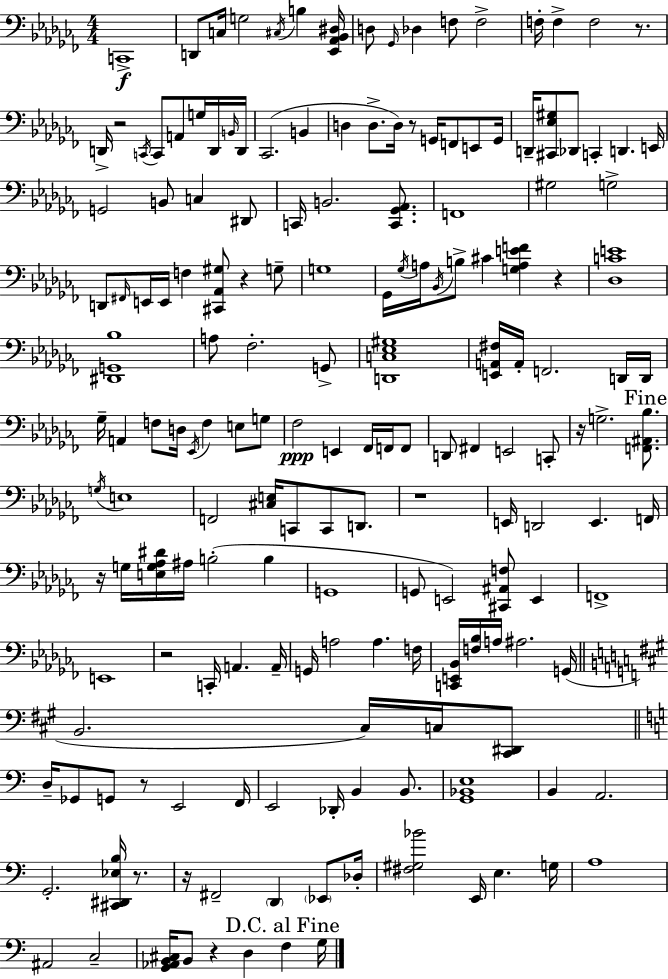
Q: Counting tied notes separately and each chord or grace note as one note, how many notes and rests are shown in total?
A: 175